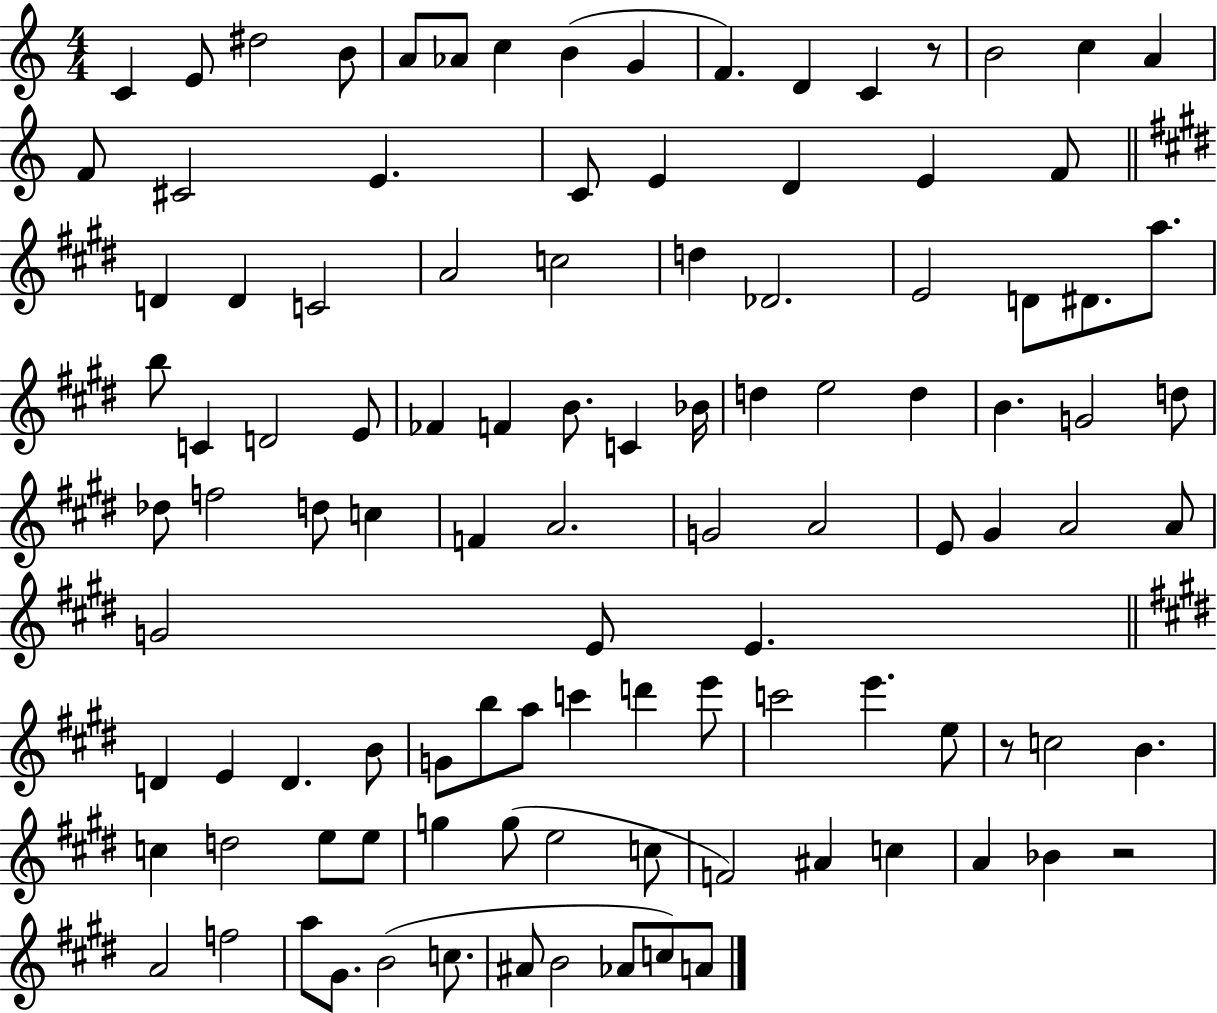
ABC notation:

X:1
T:
M:4/4
L:1/8
K:C
C2 E ^d4 B | A _A c2 (B2 G2 | F3) D2 C2 z | B4 c2 A2 |
F ^C4 E3 | C E2 D2 E2 F ||
K:E
=D2 =D2 =C4 | A4 =c4 | =d2 _D6 | E4 =D ^D3/2 a3/2 |
b =C2 =D4 E | _F2 =F2 B3/2 =C2 _B/2 | =d2 e4 =d2 | B3 =G4 =d |
_d =f4 =d =c2 | =F2 A6 | =G4 A4 | E G2 A4 A |
=G4 E E3 ||
K:E
=D2 E2 =D3 B | =G b a =c'2 =d'2 e' | =c'4 e'3 e | z =c4 B3 |
=c2 =d4 e e | =g2 (=g e4 =c | =F4) ^A2 =c2 | A2 _B2 z4 |
A4 =f4 | a G3/2 (B4 =c3/2 | ^A B4 _A =c) =A |]